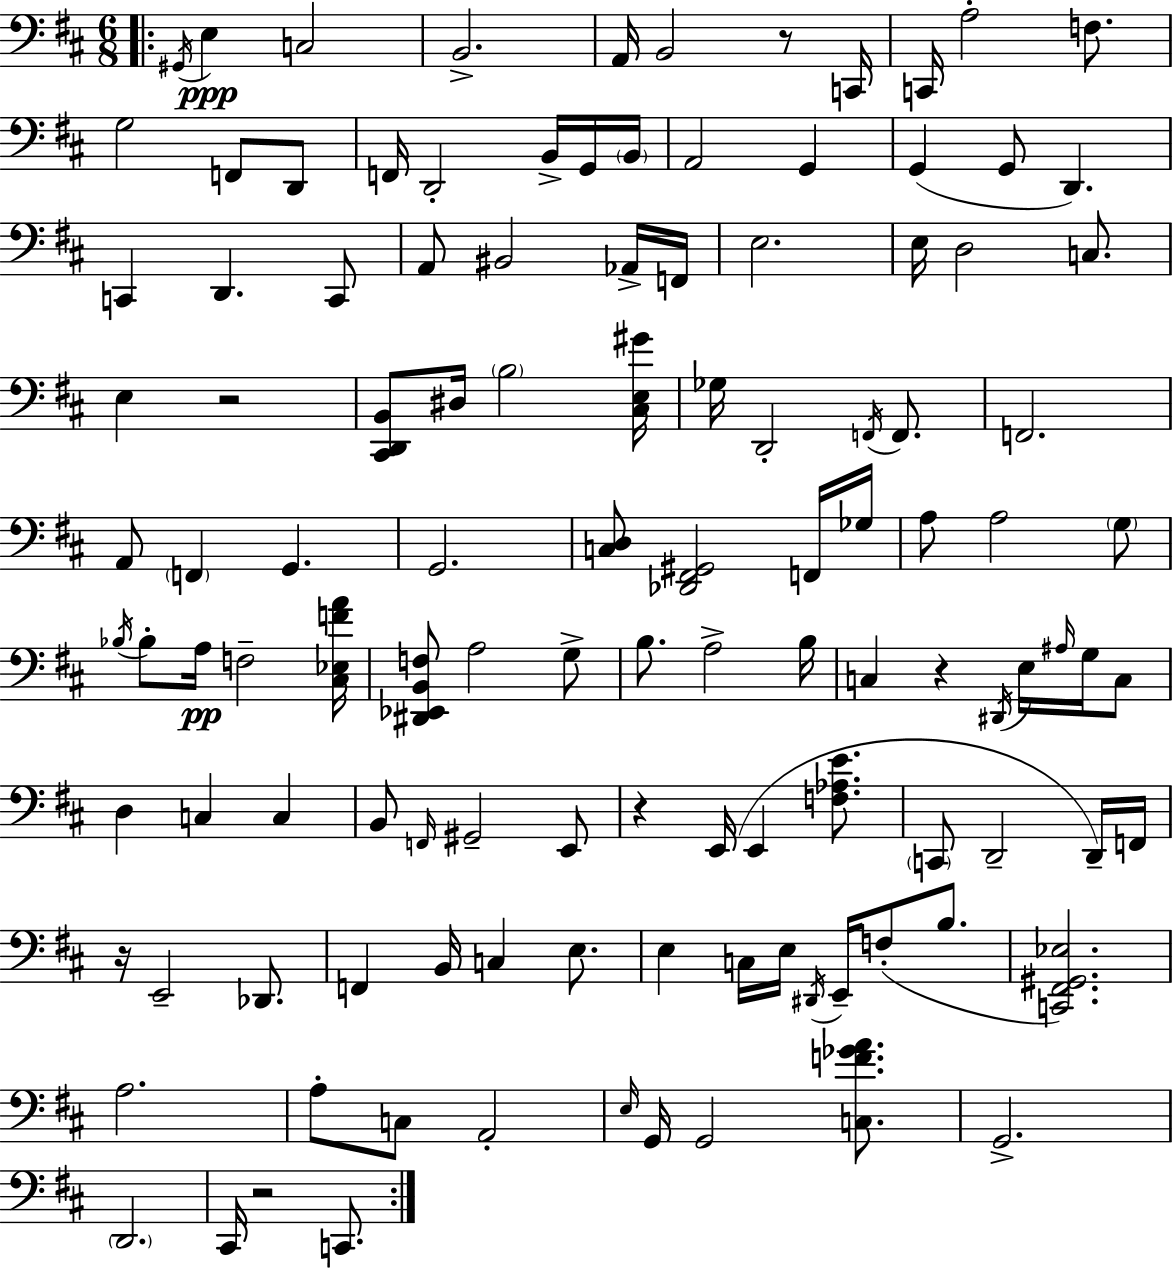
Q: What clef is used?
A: bass